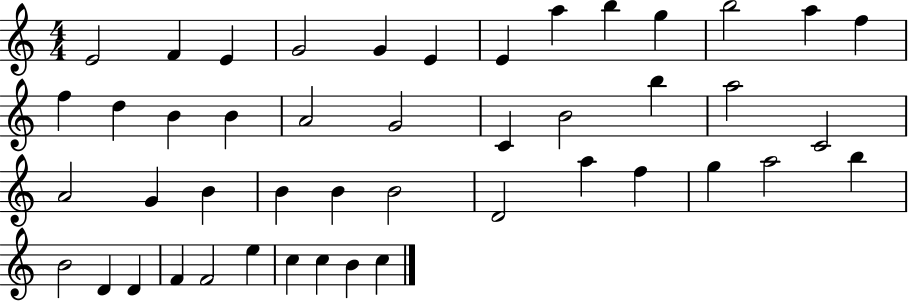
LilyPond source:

{
  \clef treble
  \numericTimeSignature
  \time 4/4
  \key c \major
  e'2 f'4 e'4 | g'2 g'4 e'4 | e'4 a''4 b''4 g''4 | b''2 a''4 f''4 | \break f''4 d''4 b'4 b'4 | a'2 g'2 | c'4 b'2 b''4 | a''2 c'2 | \break a'2 g'4 b'4 | b'4 b'4 b'2 | d'2 a''4 f''4 | g''4 a''2 b''4 | \break b'2 d'4 d'4 | f'4 f'2 e''4 | c''4 c''4 b'4 c''4 | \bar "|."
}